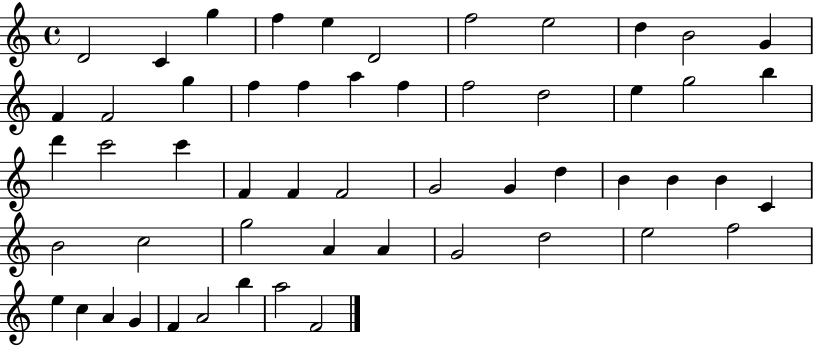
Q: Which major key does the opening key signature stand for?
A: C major